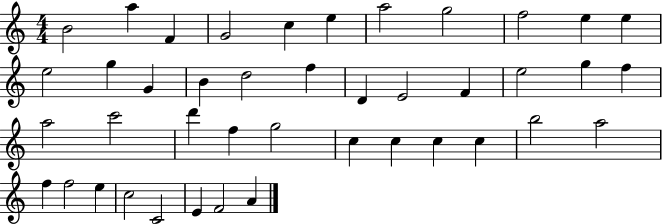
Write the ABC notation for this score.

X:1
T:
M:4/4
L:1/8
K:C
B4 a2 F2 | G4 c2 e2 | a4 g4 | f4 e2 e2 |
e4 g2 G2 | B2 d4 f2 | D2 E4 F2 | e4 g2 f2 |
a4 c'4 | d'2 f2 g4 | c2 c2 c2 c2 | b4 a4 |
f2 f4 e2 | c4 C4 | E2 F4 A2 |]